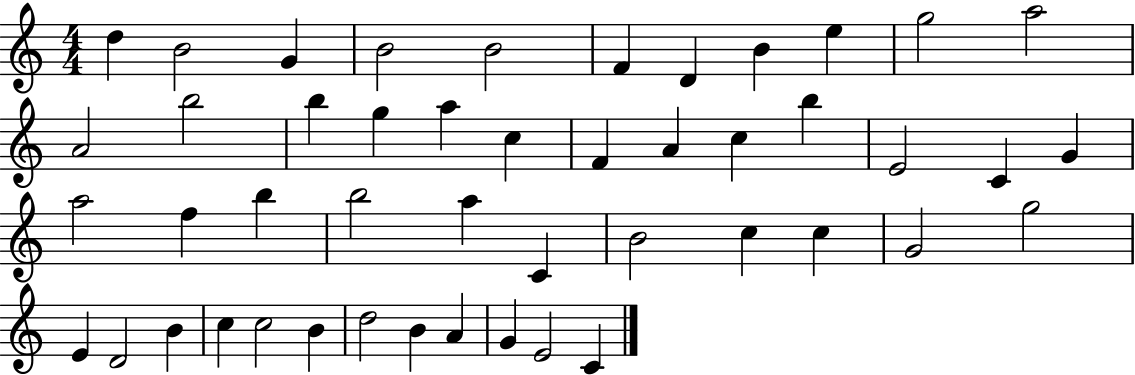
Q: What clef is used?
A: treble